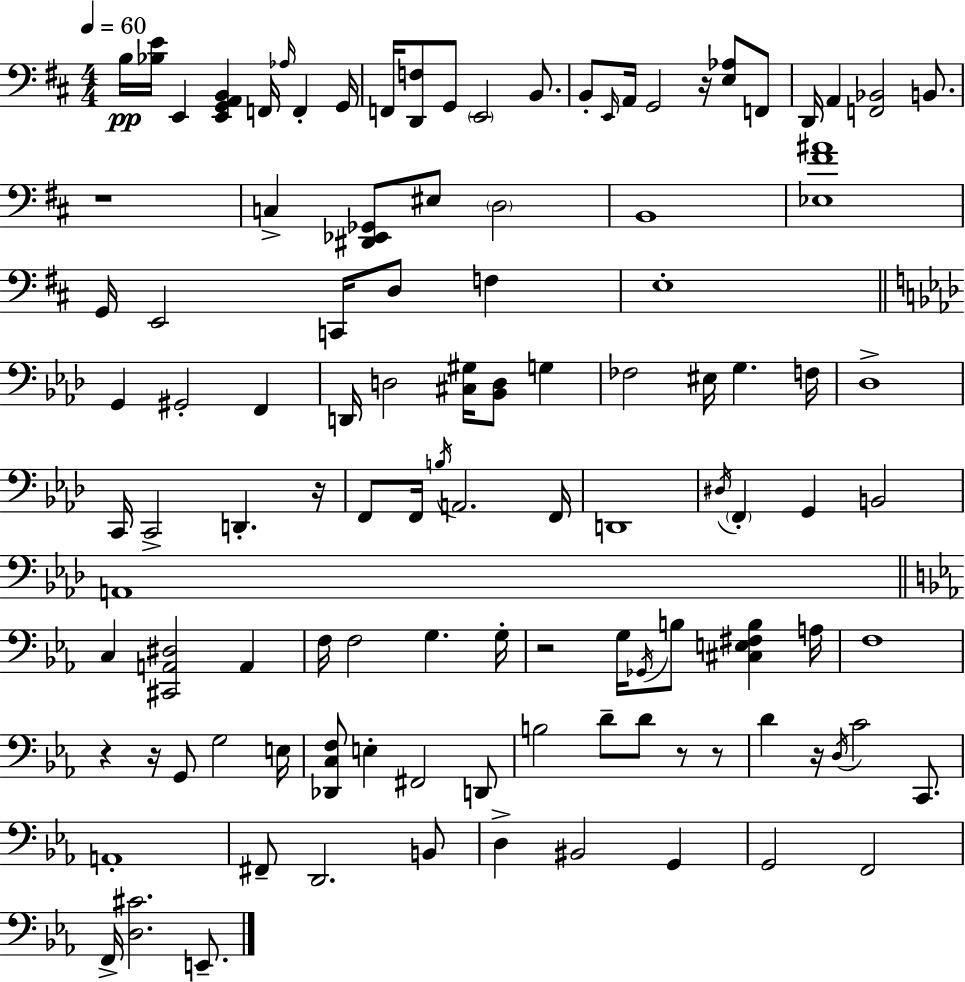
B3/s [Bb3,E4]/s E2/q [E2,G2,A2,B2]/q F2/s {Ab3/s} F2/q G2/s F2/s [D2,F3]/e G2/e E2/h B2/e. B2/e {E2/s} A2/s G2/h R/s [E3,Ab3]/e F2/e D2/s A2/q [F2,Bb2]/h B2/e. R/w C3/q [D#2,Eb2,Gb2]/e E#3/e D3/h B2/w [Eb3,F#4,A#4]/w G2/s E2/h C2/s D3/e F3/q E3/w G2/q G#2/h F2/q D2/s D3/h [C#3,G#3]/s [Bb2,D3]/e G3/q Fb3/h E#3/s G3/q. F3/s Db3/w C2/s C2/h D2/q. R/s F2/e F2/s {B3/s} A2/h. F2/s D2/w {D#3/s} F2/q G2/q B2/h A2/w C3/q [C#2,A2,D#3]/h A2/q F3/s F3/h G3/q. G3/s R/h G3/s {Gb2/s} B3/e [C#3,E3,F#3,B3]/q A3/s F3/w R/q R/s G2/e G3/h E3/s [Db2,C3,F3]/e E3/q F#2/h D2/e B3/h D4/e D4/e R/e R/e D4/q R/s {D3/s} C4/h C2/e. A2/w F#2/e D2/h. B2/e D3/q B#2/h G2/q G2/h F2/h F2/s [D3,C#4]/h. E2/e.